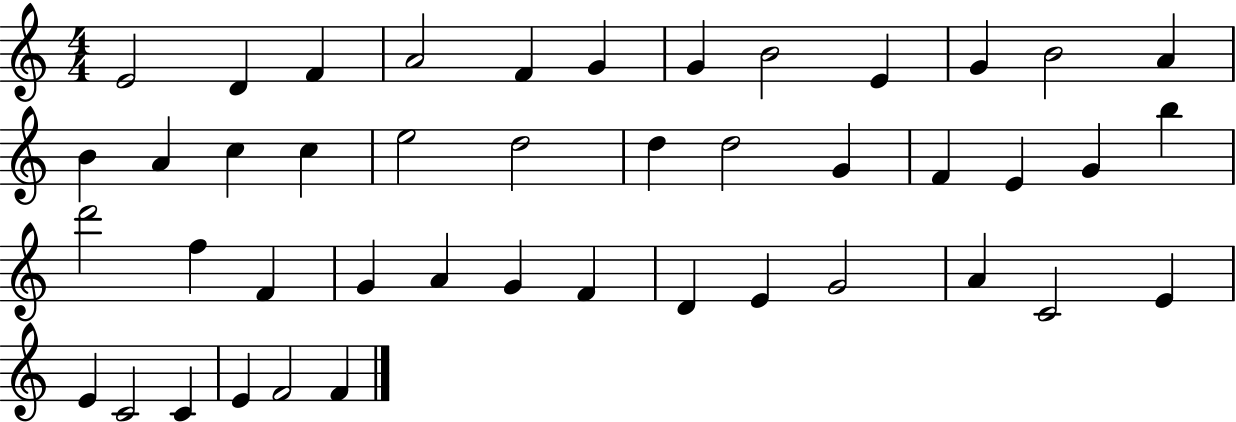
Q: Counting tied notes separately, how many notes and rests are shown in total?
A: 44